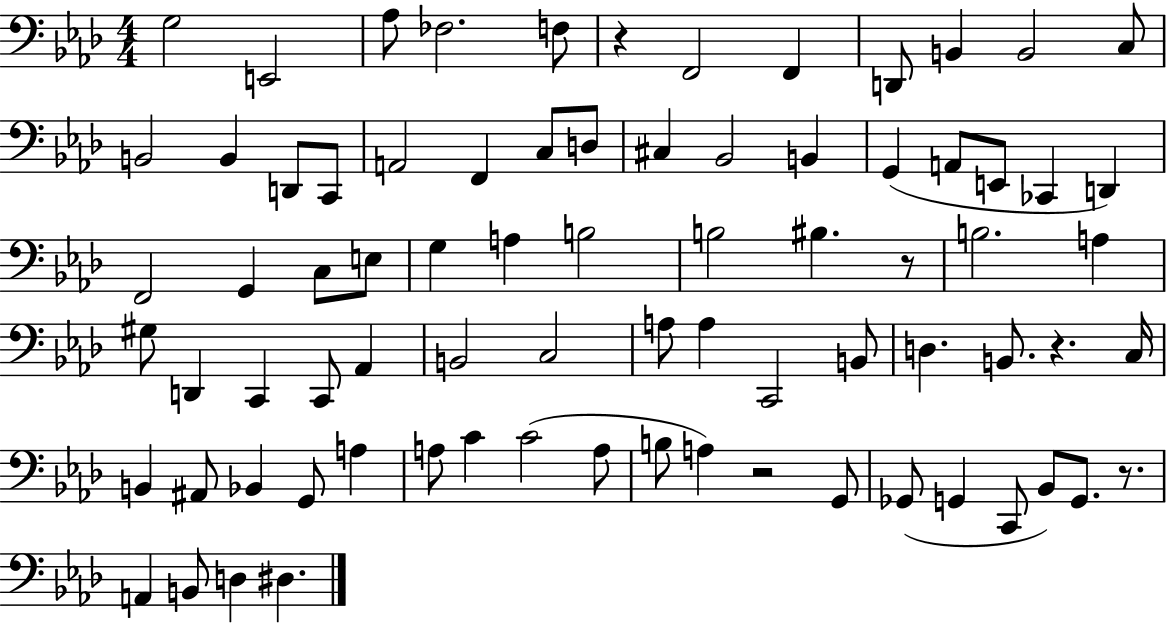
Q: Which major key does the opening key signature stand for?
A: Ab major